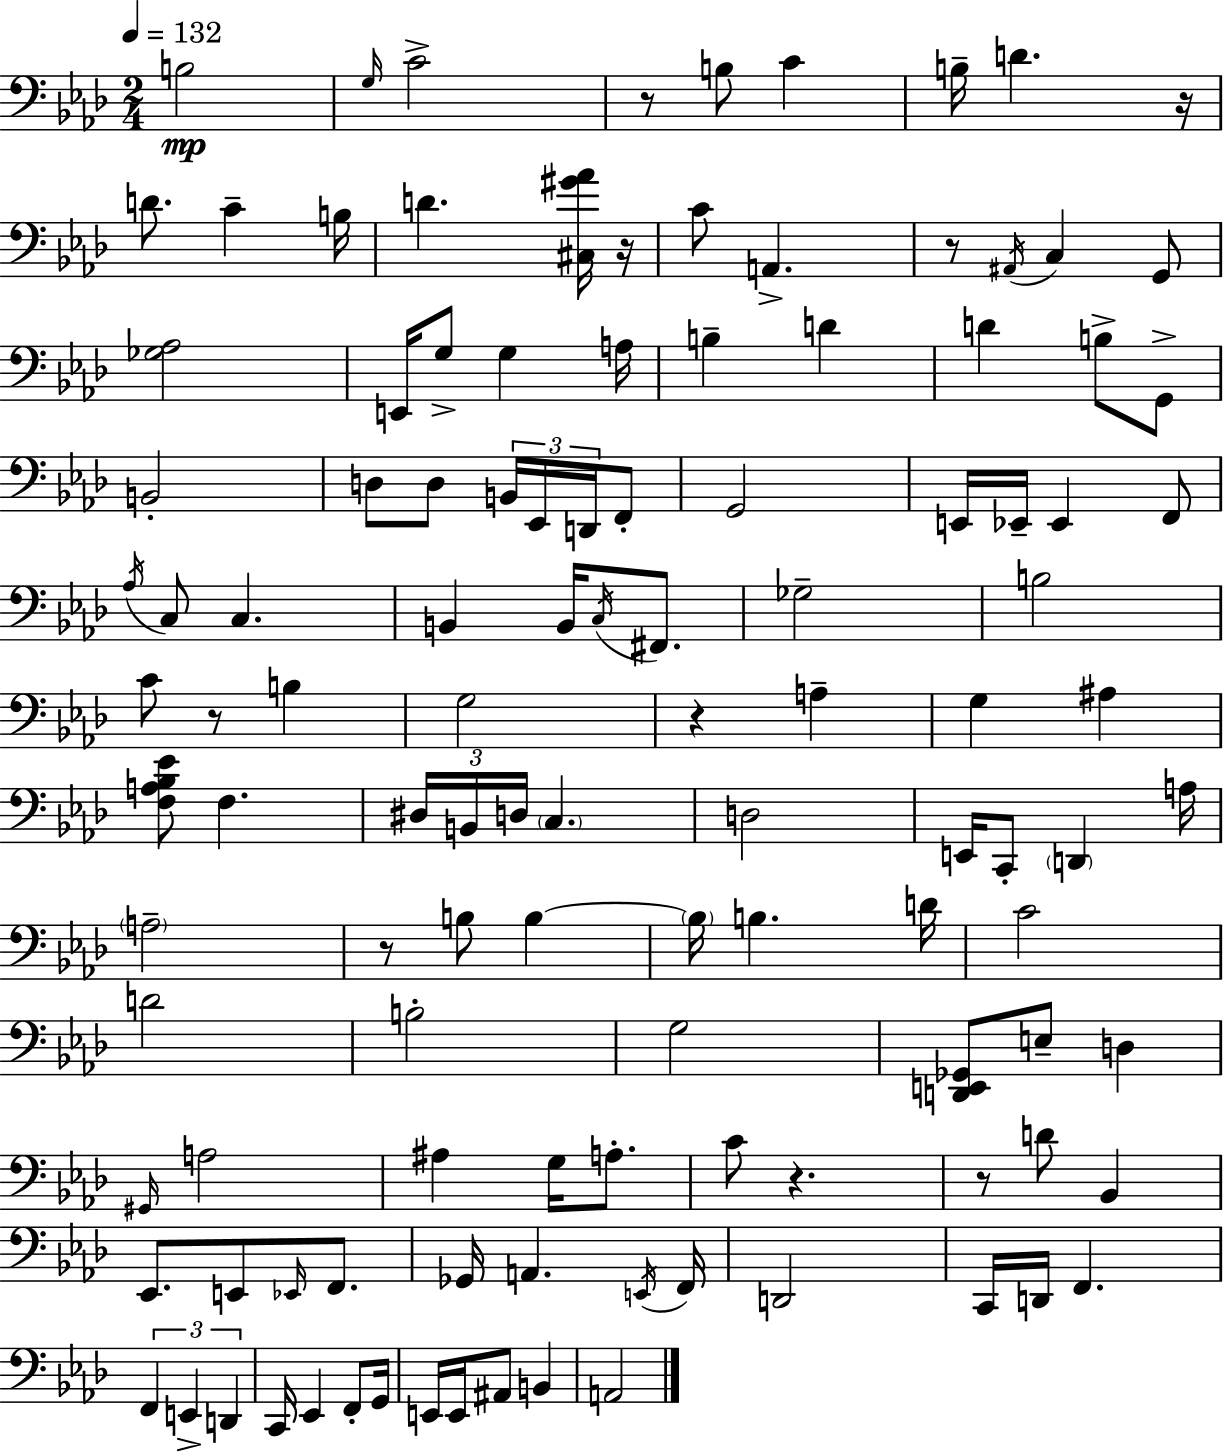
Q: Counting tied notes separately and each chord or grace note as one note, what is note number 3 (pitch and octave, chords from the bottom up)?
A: C4